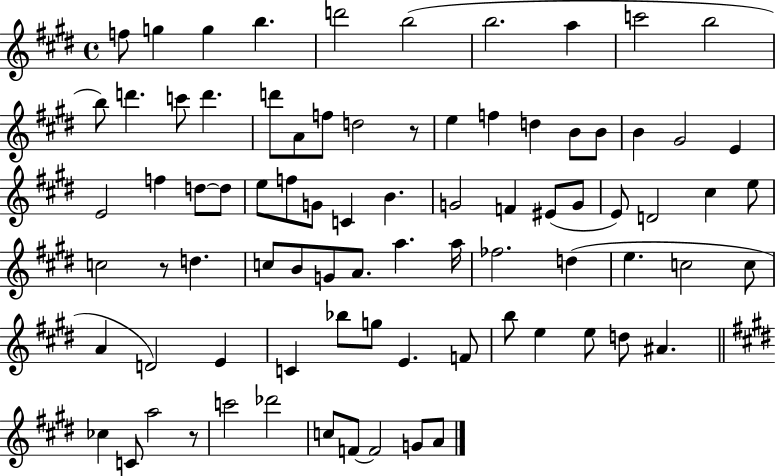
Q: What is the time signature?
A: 4/4